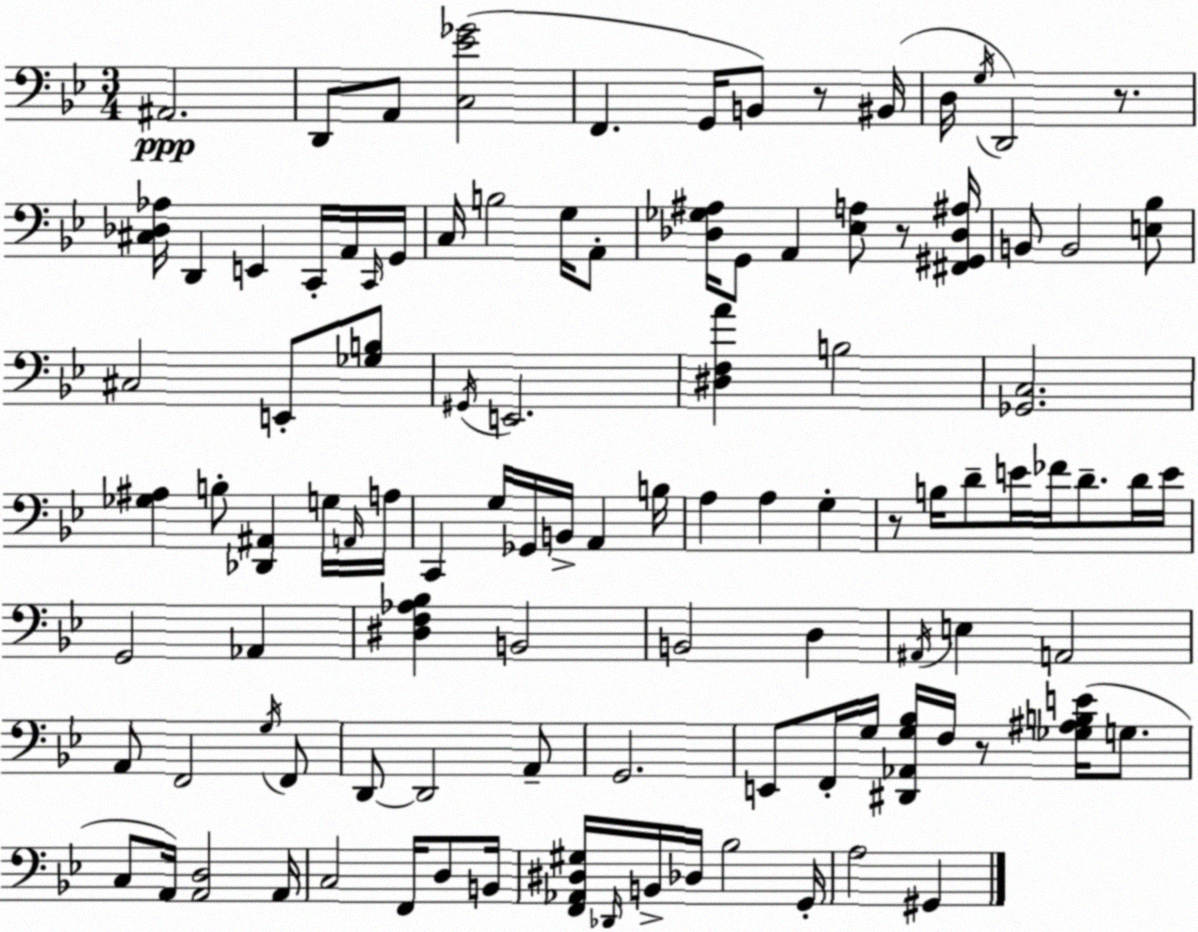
X:1
T:
M:3/4
L:1/8
K:Bb clef=bass
!ppp!^A,,6 | D,, A,, ([C,E_G]4 | F,,3 G,,/2 =B,,) z (^B,,/2 | D,/2 {/G,/2} D,,4) z3/2 |
[^C,_D,_A,]/2 =D,,2 =E,,2 .=C,,/2 =A,,/2 {=C,,/2} G,,/2 | C,/2 =B,4 G,/2 .A,, | [_D,_G,^A,]/2 =G,, =A,,2 [E,=A,] z [^F,,^G,,_D,^A,]/2 | =B,, =B,,4 [=E,_B,] |
^C,4 .=E,, [_G,=B,] | {/^G,,/2} =E,,6 | [^D,F,A]2 =B,4 | [_G,,C,]6 |
[_G,^A,]2 .=B, [_D,,^A,,]2 =G,/2 {=A,,/2} =A,/2 | C,,2 G,/2 _G,,/2 !accent!=B,,/2 A,,2 =B,/2 | A,2 A,2 .G,2 | z =B,/2 !tenuto!D =E/2 _F/2 !tenuto!D3/2 D/2 =E/2 |
G,,4 _A,,2 | [^D,F,_A,B,]2 =B,,4 | =B,,4 D,2 | {/^A,,/2} =E,2 =A,,4 |
A,, F,,4 {/G,/2} F,, | D,,- D,,4 !tenuto!A,, | G,,6 | =E,, .F,,/2 G,/2 [^D,,_A,,G,B,]/2 F,/2 z ([_G,^A,=B,=E]/2 =G,3/2 |
C, A,,/2) [A,,D,]4 A,,/2 | C,4 F,,/2 D, =B,,/2 | [F,,_A,,^D,^G,]/2 {_D,,/2} !accent!=B,,/2 _D,/2 _B,4 .=G,,/2 | A,4 ^G,,2 |]